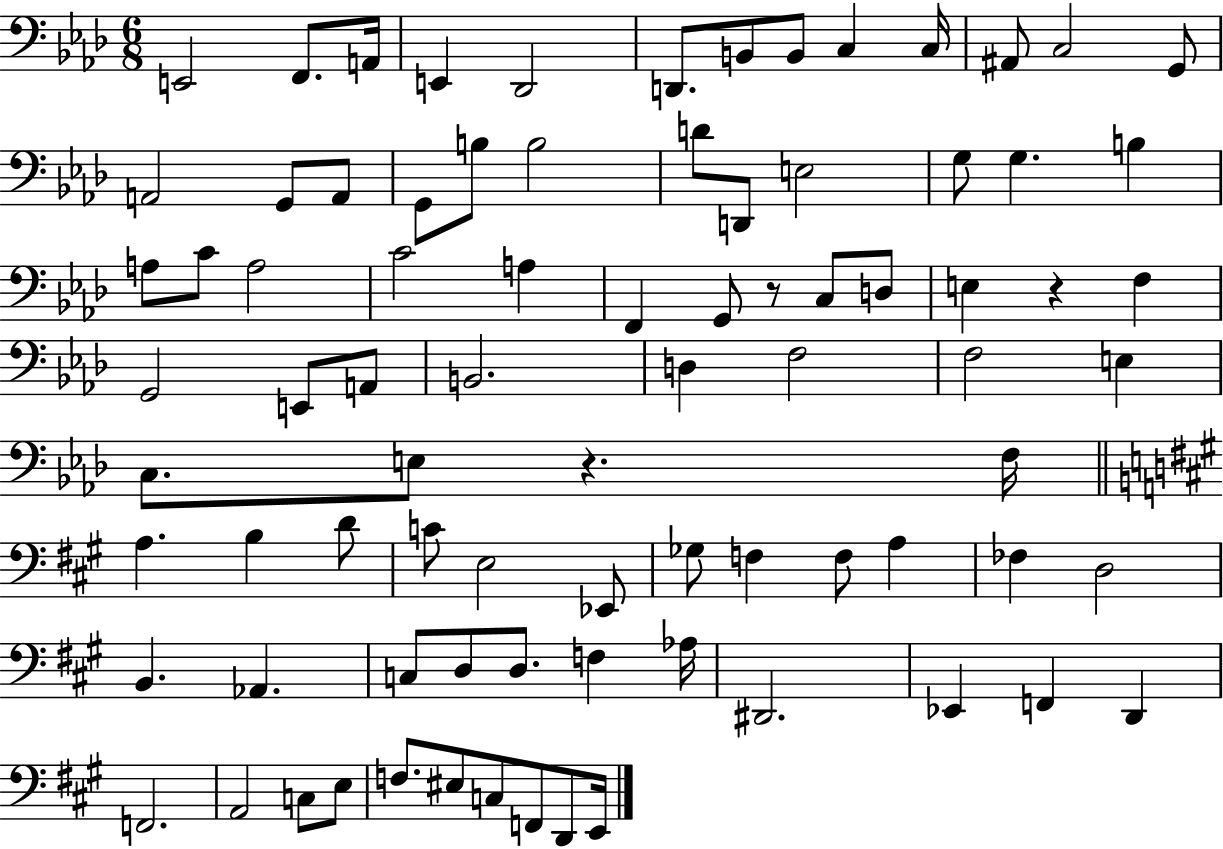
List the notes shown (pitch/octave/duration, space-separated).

E2/h F2/e. A2/s E2/q Db2/h D2/e. B2/e B2/e C3/q C3/s A#2/e C3/h G2/e A2/h G2/e A2/e G2/e B3/e B3/h D4/e D2/e E3/h G3/e G3/q. B3/q A3/e C4/e A3/h C4/h A3/q F2/q G2/e R/e C3/e D3/e E3/q R/q F3/q G2/h E2/e A2/e B2/h. D3/q F3/h F3/h E3/q C3/e. E3/e R/q. F3/s A3/q. B3/q D4/e C4/e E3/h Eb2/e Gb3/e F3/q F3/e A3/q Fb3/q D3/h B2/q. Ab2/q. C3/e D3/e D3/e. F3/q Ab3/s D#2/h. Eb2/q F2/q D2/q F2/h. A2/h C3/e E3/e F3/e. E#3/e C3/e F2/e D2/e E2/s